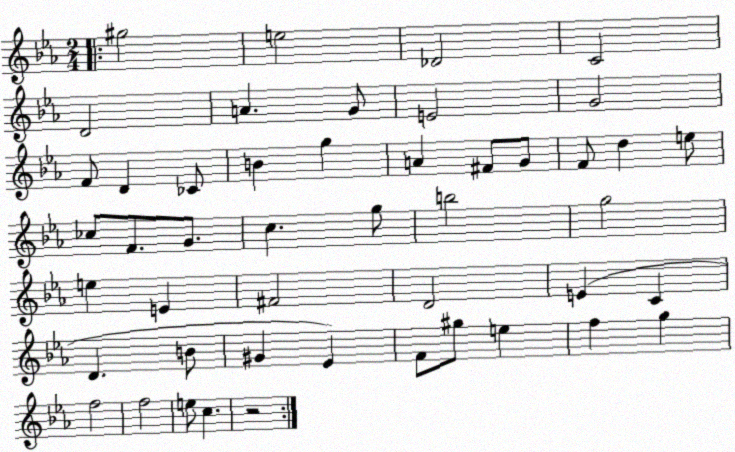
X:1
T:
M:2/4
L:1/8
K:Eb
|: ^g4 | =e4 | _D4 | C4 |
D4 | =A3 G | =E4 | G4 |
F D2 _C | =B2 g2 | =A2 ^F G | F d2 =e |
_c F3/2 G3/2 | c3 g | =b4 | g4 |
=e2 =E2 | ^F4 | D4 | (=E2 C2 |
D3 =B | ^G2 E2) | F ^g =e2 | f2 g2 |
f4 | f4 | =e c3 | z4 :|